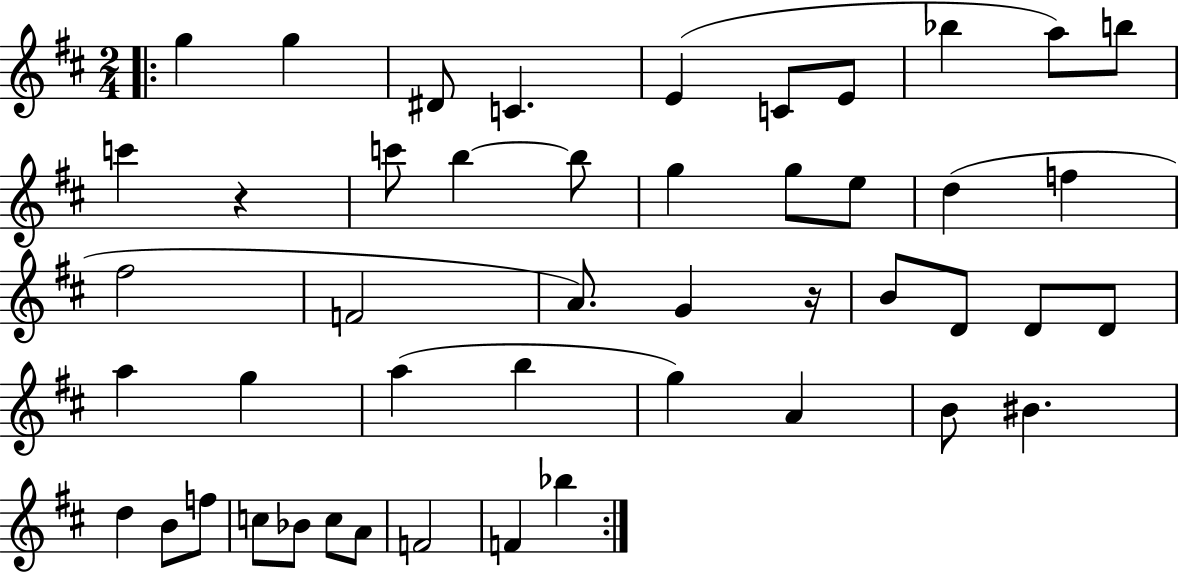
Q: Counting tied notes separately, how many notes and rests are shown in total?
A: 47